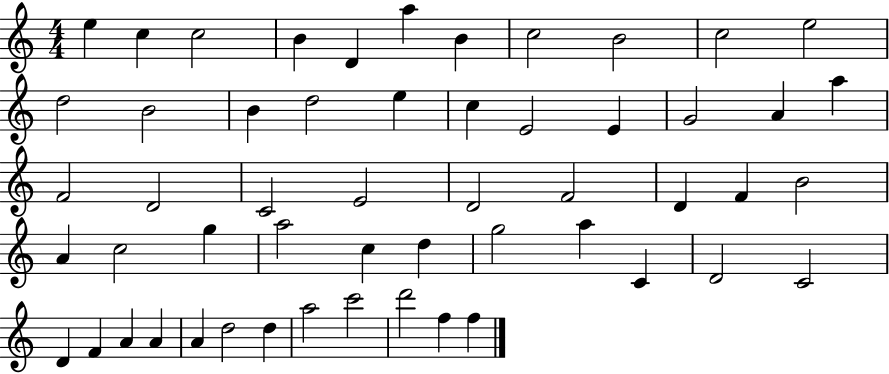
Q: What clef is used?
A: treble